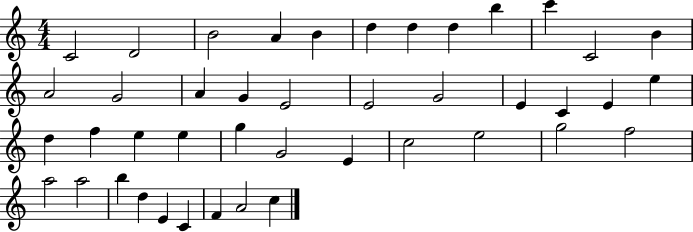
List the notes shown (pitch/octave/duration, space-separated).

C4/h D4/h B4/h A4/q B4/q D5/q D5/q D5/q B5/q C6/q C4/h B4/q A4/h G4/h A4/q G4/q E4/h E4/h G4/h E4/q C4/q E4/q E5/q D5/q F5/q E5/q E5/q G5/q G4/h E4/q C5/h E5/h G5/h F5/h A5/h A5/h B5/q D5/q E4/q C4/q F4/q A4/h C5/q